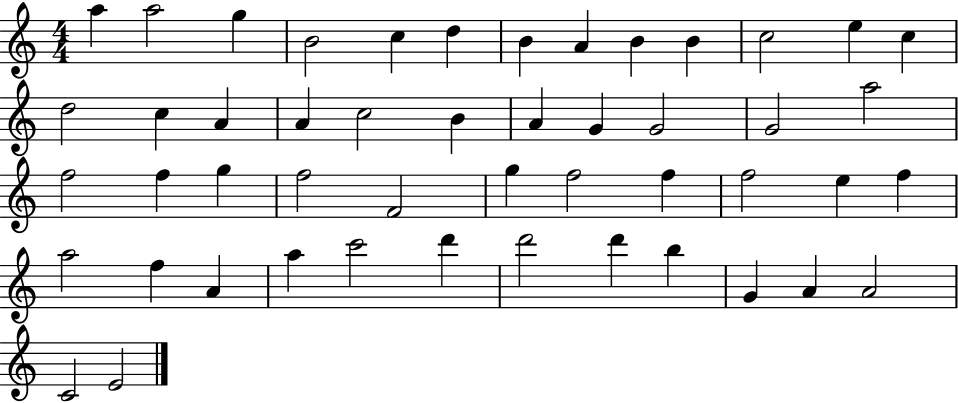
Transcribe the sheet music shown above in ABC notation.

X:1
T:
M:4/4
L:1/8
K:C
a2 a4 g2 | B4 c2 d2 | B2 A2 B2 B2 | c4 e2 c2 |
d4 c2 A2 | A2 c4 B2 | A2 G2 G4 | G4 a4 |
f4 f2 g2 | f4 F4 | g2 f4 f2 | f4 e2 f2 |
a4 f2 A2 | a2 c'4 d'2 | d'4 d'2 b2 | G2 A2 A4 |
C4 E4 |]